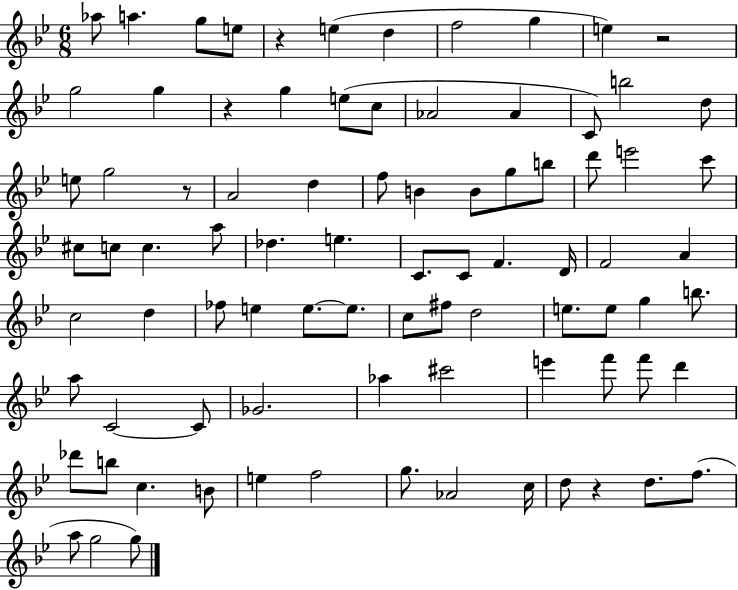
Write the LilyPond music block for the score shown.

{
  \clef treble
  \numericTimeSignature
  \time 6/8
  \key bes \major
  aes''8 a''4. g''8 e''8 | r4 e''4( d''4 | f''2 g''4 | e''4) r2 | \break g''2 g''4 | r4 g''4 e''8( c''8 | aes'2 aes'4 | c'8) b''2 d''8 | \break e''8 g''2 r8 | a'2 d''4 | f''8 b'4 b'8 g''8 b''8 | d'''8 e'''2 c'''8 | \break cis''8 c''8 c''4. a''8 | des''4. e''4. | c'8. c'8 f'4. d'16 | f'2 a'4 | \break c''2 d''4 | fes''8 e''4 e''8.~ e''8. | c''8 fis''8 d''2 | e''8. e''8 g''4 b''8. | \break a''8 c'2~ c'8 | ges'2. | aes''4 cis'''2 | e'''4 f'''8 f'''8 d'''4 | \break des'''8 b''8 c''4. b'8 | e''4 f''2 | g''8. aes'2 c''16 | d''8 r4 d''8. f''8.( | \break a''8 g''2 g''8) | \bar "|."
}